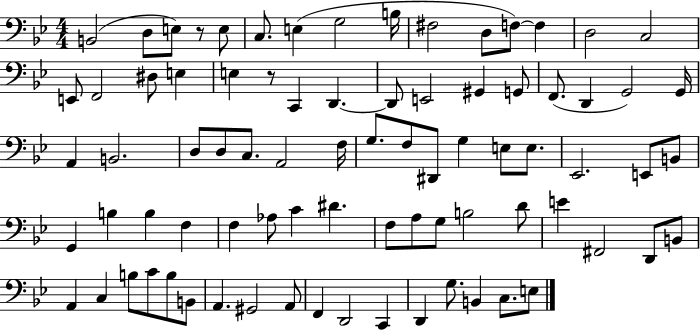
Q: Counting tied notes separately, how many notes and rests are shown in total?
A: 81